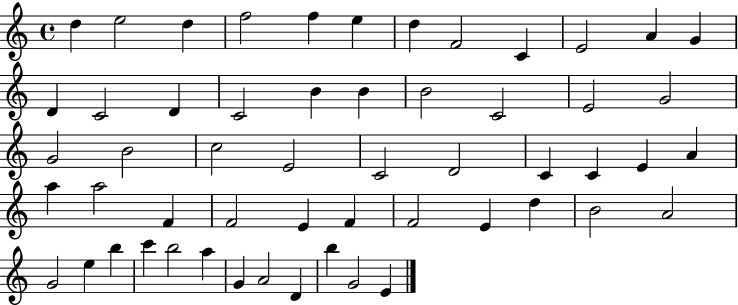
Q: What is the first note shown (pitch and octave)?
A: D5